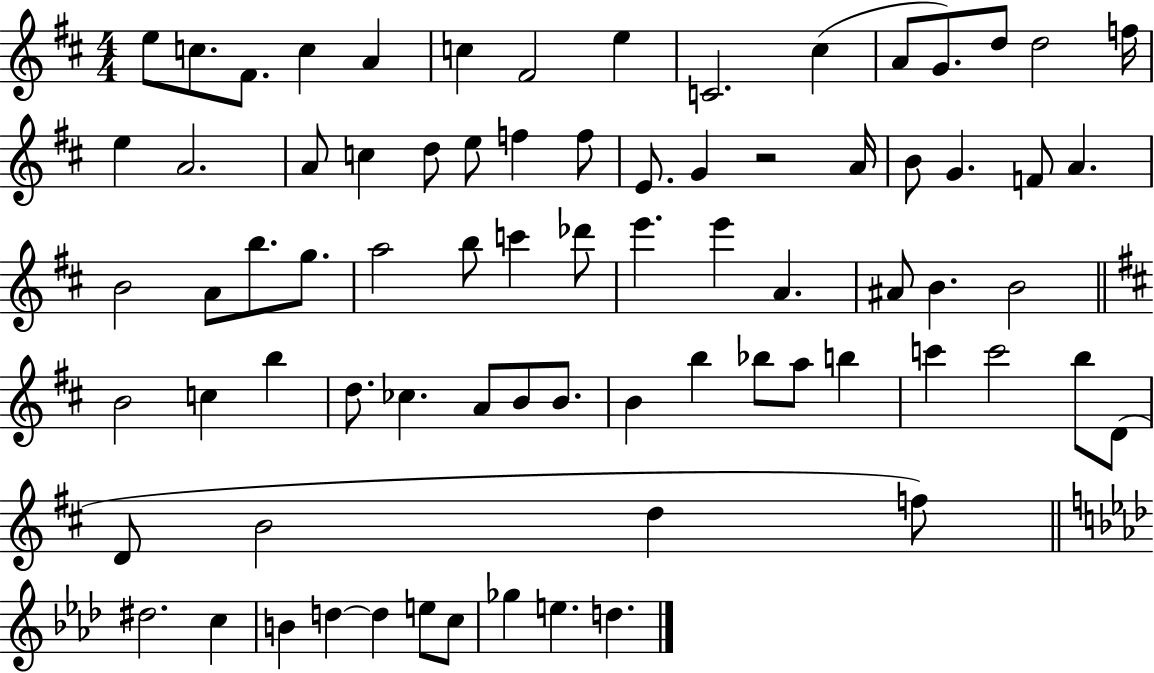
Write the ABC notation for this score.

X:1
T:
M:4/4
L:1/8
K:D
e =c3/2 F3/2 =c2 A2 | =c2 F4 e2 | =C6 (^c2 | A G3/2) d d4 =f/2 |
e2 A6 | A =c2 d e =f2 =f | E3/2 G2 z4 A/2 | B G3 =F A3 |
B4 A b3/2 g3/2 | a4 b =c'2 _d' | e'3 e'2 A3 | ^A B3 B4 ||
K:D
B4 =c2 b2 | d3/2 _c3 A B B3/2 | B2 b2 _b a =b2 | =c'2 =c'4 b (D |
D B4 d2 =f) ||
K:Ab
^d6 c2 | =B2 =d2- =d2 =e c | _g2 =e3 =d3 |]